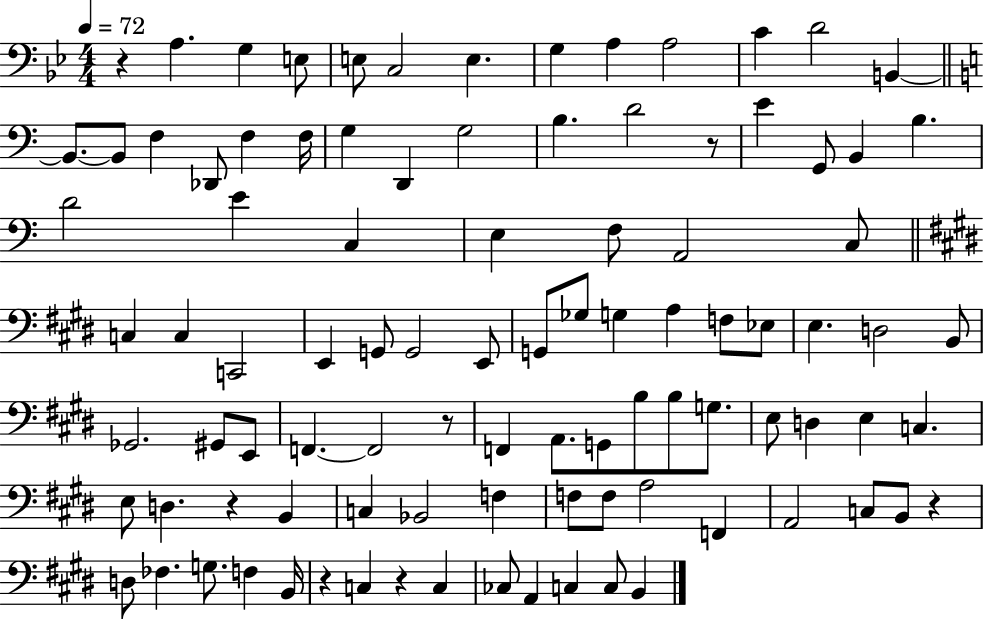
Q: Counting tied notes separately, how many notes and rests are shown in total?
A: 97